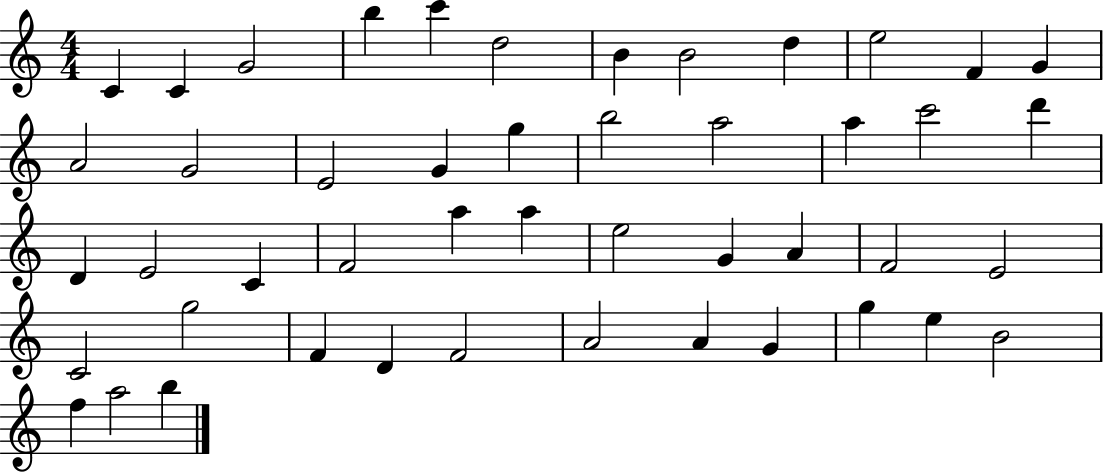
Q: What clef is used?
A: treble